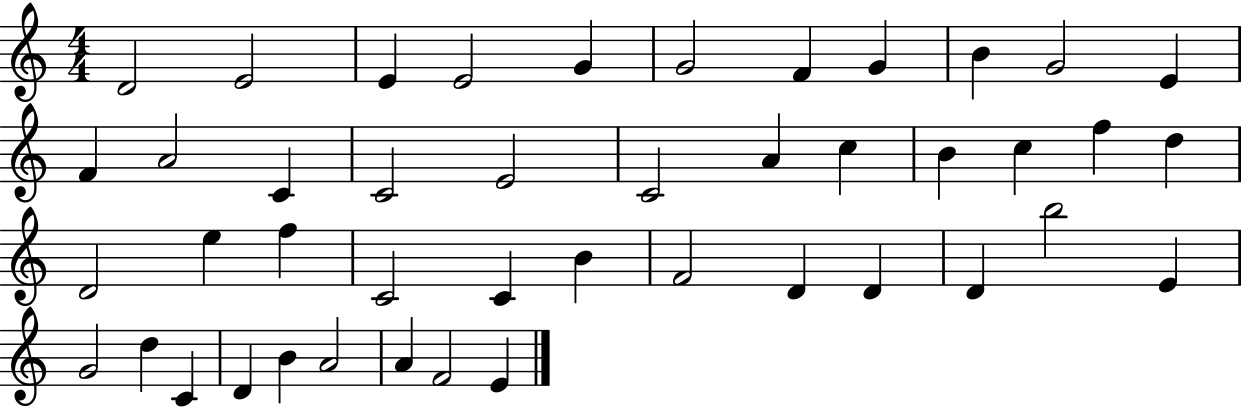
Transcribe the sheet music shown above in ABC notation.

X:1
T:
M:4/4
L:1/8
K:C
D4 E4 | E2 E4 G2 | G4 F2 G2 | B2 G4 E2 |
F2 A4 C2 | C4 E4 | C4 A2 c2 | B2 c2 f2 d2 |
D4 e2 f2 | C4 C2 B2 | F4 D2 D2 | D2 b4 E2 |
G4 d2 C2 | D2 B2 A4 | A2 F4 E2 |]